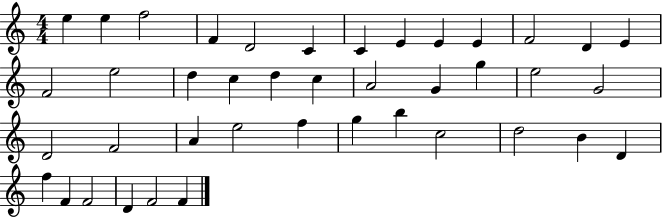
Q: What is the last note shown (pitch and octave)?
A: F4